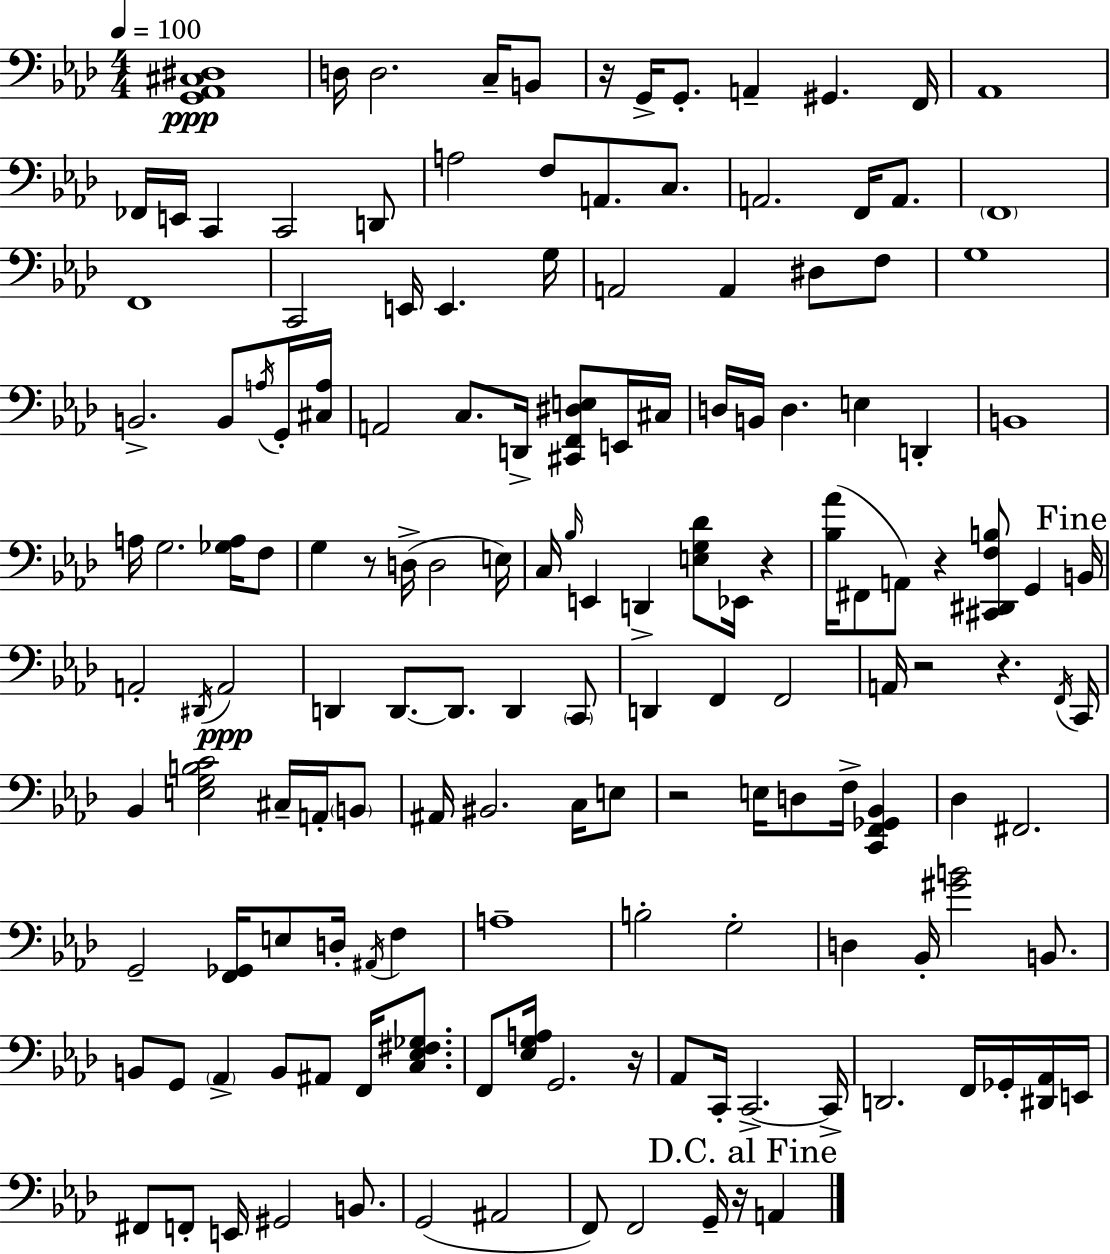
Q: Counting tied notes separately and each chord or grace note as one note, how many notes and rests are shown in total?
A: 152